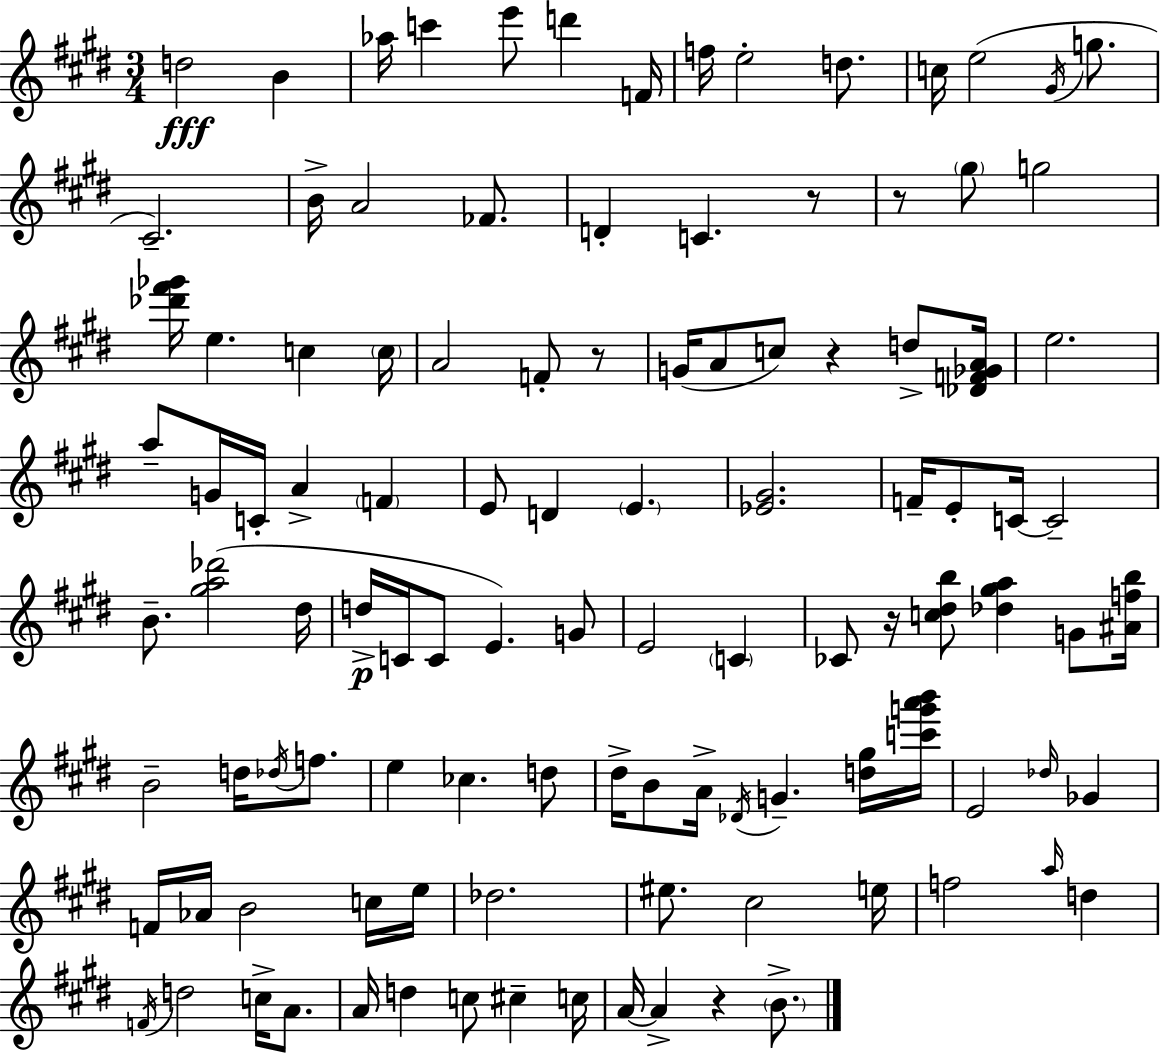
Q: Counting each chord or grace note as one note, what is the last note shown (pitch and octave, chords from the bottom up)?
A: B4